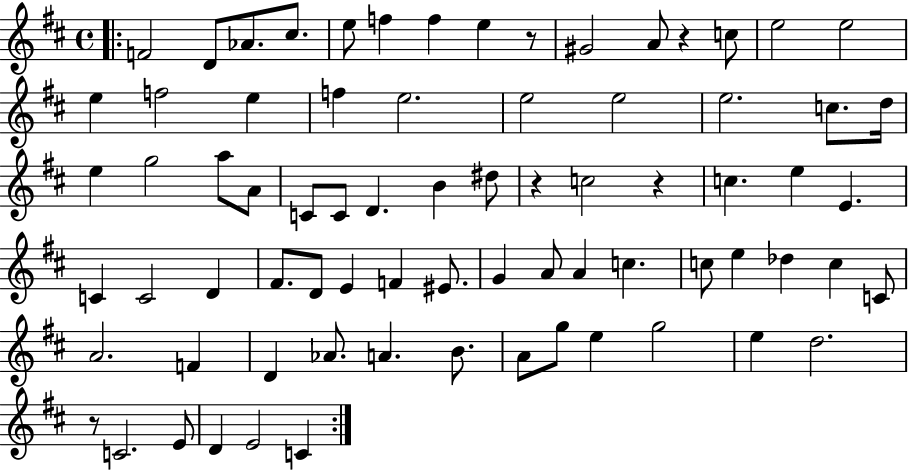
X:1
T:
M:C
L:1/8
K:D
|: =F4 D _A3/2 c3/2 | e =f2 =f2 e2 z | ^G4 A z2 =c | e4 e4 |
e2 =f4 e2 | =f2 e6 | e4 e4 | e6 =c3/2 d/2 |
e2 g4 a A | =C =C D3 B2 ^d | z2 =c4 z2 | =c3 e2 E3 |
=C2 =C4 D2 | F3/2 D E2 =F2 ^E3/2 | G2 A A2 =c3 | =c e2 _d2 =c2 =C |
A6 =F2 | D2 _A3/2 =A3 B3/2 | A g e2 g4 | e2 d6 |
z =C6 E | D2 E4 =C2 :|